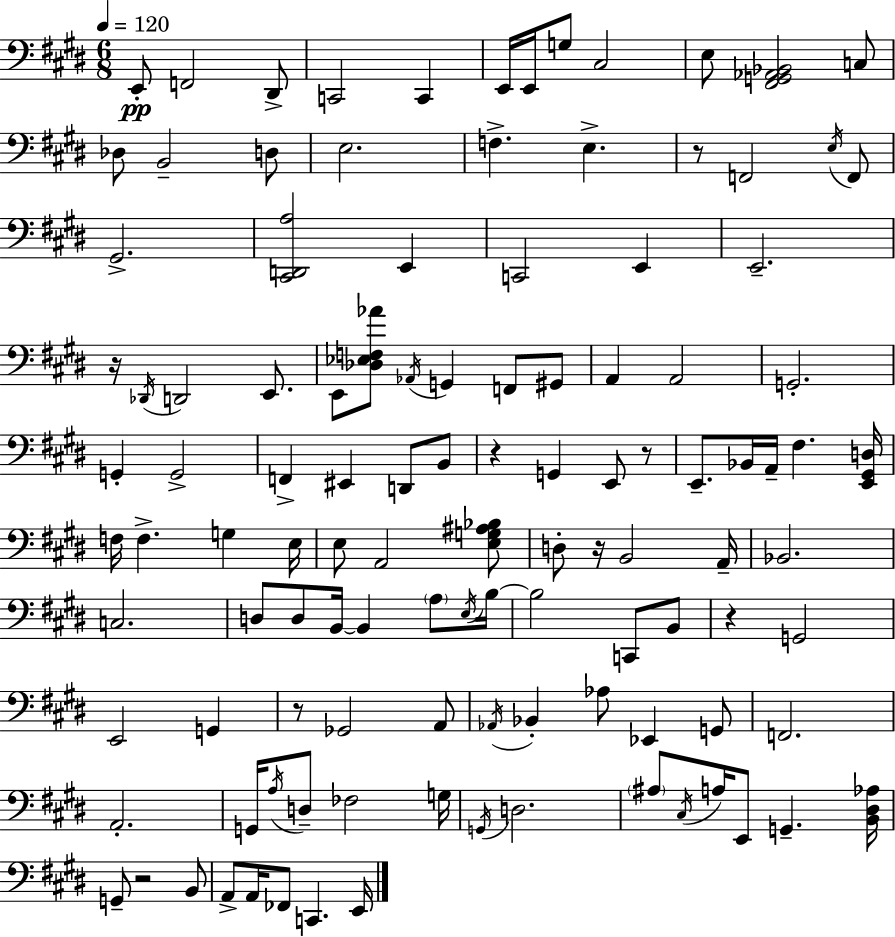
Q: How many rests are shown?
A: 8